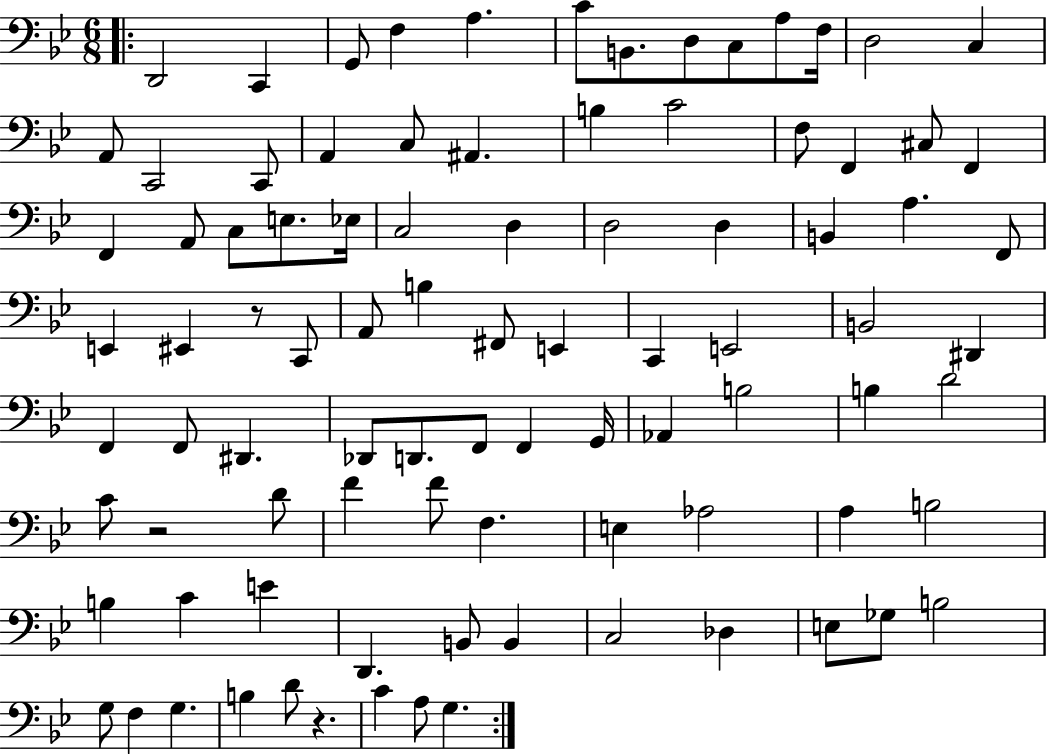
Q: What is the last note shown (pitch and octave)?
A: G3